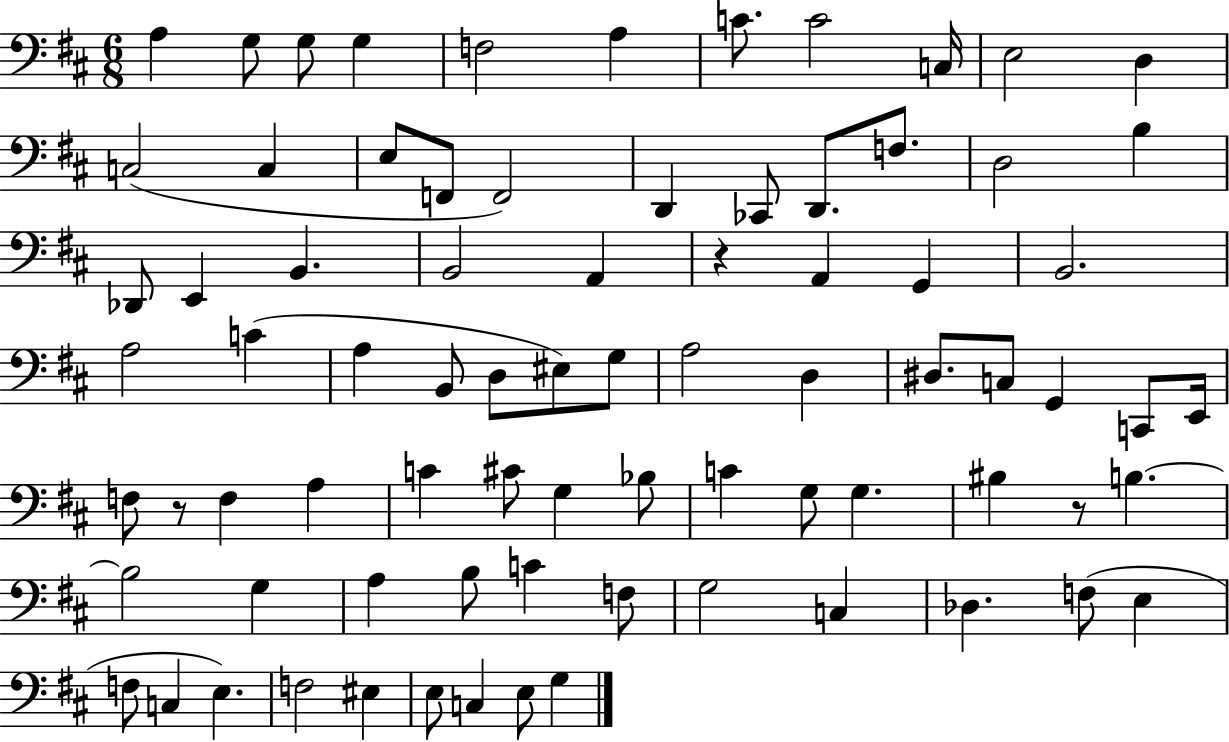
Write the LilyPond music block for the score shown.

{
  \clef bass
  \numericTimeSignature
  \time 6/8
  \key d \major
  a4 g8 g8 g4 | f2 a4 | c'8. c'2 c16 | e2 d4 | \break c2( c4 | e8 f,8 f,2) | d,4 ces,8 d,8. f8. | d2 b4 | \break des,8 e,4 b,4. | b,2 a,4 | r4 a,4 g,4 | b,2. | \break a2 c'4( | a4 b,8 d8 eis8) g8 | a2 d4 | dis8. c8 g,4 c,8 e,16 | \break f8 r8 f4 a4 | c'4 cis'8 g4 bes8 | c'4 g8 g4. | bis4 r8 b4.~ | \break b2 g4 | a4 b8 c'4 f8 | g2 c4 | des4. f8( e4 | \break f8 c4 e4.) | f2 eis4 | e8 c4 e8 g4 | \bar "|."
}